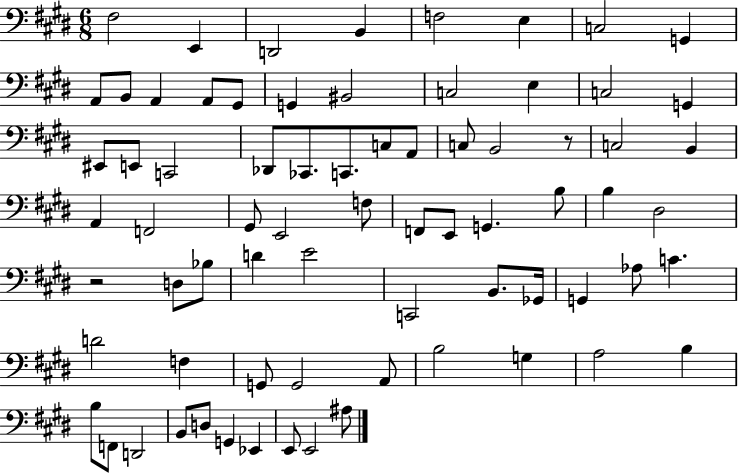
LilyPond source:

{
  \clef bass
  \numericTimeSignature
  \time 6/8
  \key e \major
  fis2 e,4 | d,2 b,4 | f2 e4 | c2 g,4 | \break a,8 b,8 a,4 a,8 gis,8 | g,4 bis,2 | c2 e4 | c2 g,4 | \break eis,8 e,8 c,2 | des,8 ces,8. c,8. c8 a,8 | c8 b,2 r8 | c2 b,4 | \break a,4 f,2 | gis,8 e,2 f8 | f,8 e,8 g,4. b8 | b4 dis2 | \break r2 d8 bes8 | d'4 e'2 | c,2 b,8. ges,16 | g,4 aes8 c'4. | \break d'2 f4 | g,8 g,2 a,8 | b2 g4 | a2 b4 | \break b8 f,8 d,2 | b,8 d8 g,4 ees,4 | e,8 e,2 ais8 | \bar "|."
}